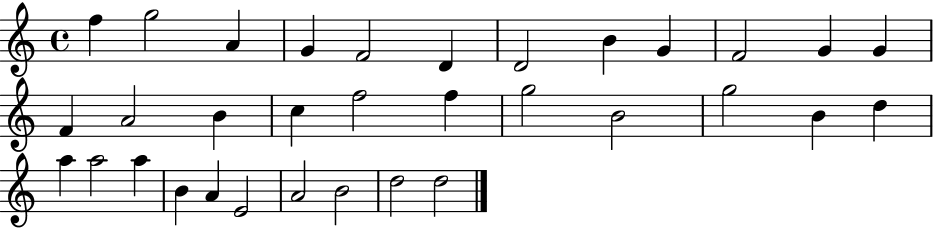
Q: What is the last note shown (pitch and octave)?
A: D5